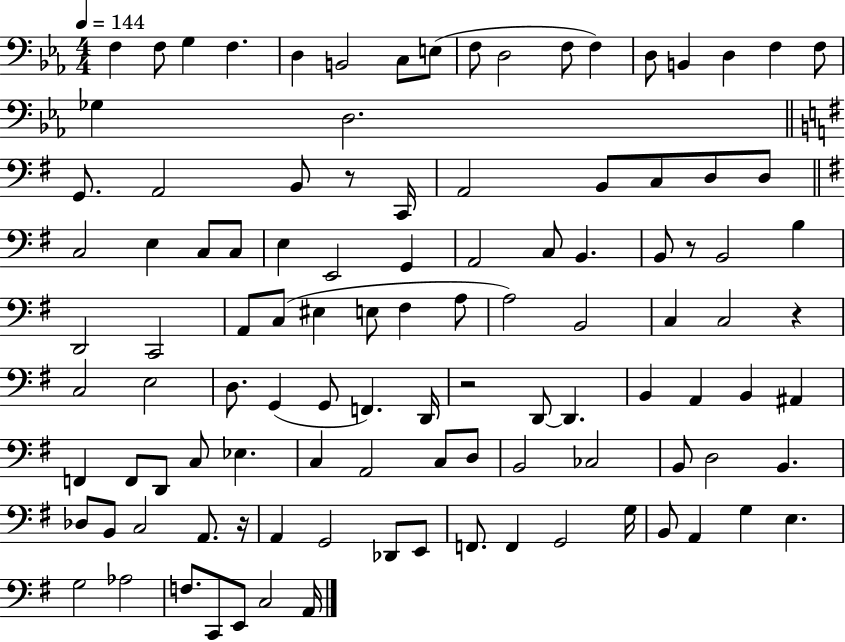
X:1
T:
M:4/4
L:1/8
Q:1/4=144
K:Eb clef=bass
F,2 F, G,2 F,3 | D,2 =B,,4 C, (=E, | F, D,4 F, F,2) | D, =B,,2 D,2 F,2 F, |
_G,2 D,6 ||
K:Em clef=bass
G,,3/2 A,,4 B,, z C,,/2 | A,,4 B,, C, D, D, ||
K:G clef=bass
C,4 E,2 C, C, | E,2 E,,4 G,,2 | A,,4 C, B,,3 | B,, z B,,4 B,2 |
D,,4 C,,4 | A,, (C, ^E,2 =E, F,2 A, | A,4) B,,4 | C,2 C,4 z2 |
C,4 E,4 | D,3/2 (G,,2 G,, =F,,3) D,,/2 | z4 D,,- D,,3 | B,,2 A,,2 B,,2 ^A,,2 |
=F,,2 =F,, D,, C, _E,3 | C,2 A,,4 C, D, | B,,4 _C,4 | B,, D,4 B,,3 |
_D, B,, C,4 A,,3/2 z/2 | A,,2 G,,4 _D,, E,, | =F,,3/2 =F,,2 G,,4 G,/2 | B,, A,,2 G,2 E,3 |
G,4 _A,4 | =F,3/2 C,, E,, C,4 A,,/2 |]